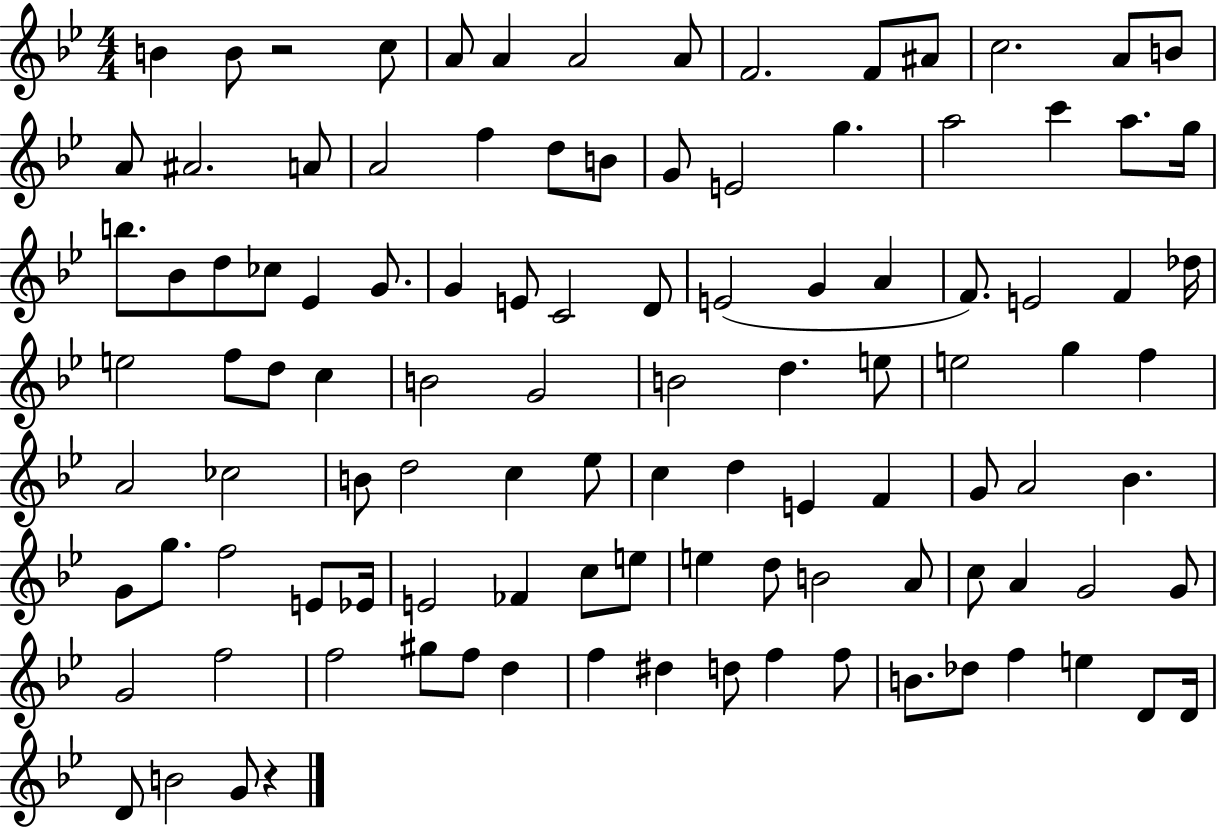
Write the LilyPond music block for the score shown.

{
  \clef treble
  \numericTimeSignature
  \time 4/4
  \key bes \major
  b'4 b'8 r2 c''8 | a'8 a'4 a'2 a'8 | f'2. f'8 ais'8 | c''2. a'8 b'8 | \break a'8 ais'2. a'8 | a'2 f''4 d''8 b'8 | g'8 e'2 g''4. | a''2 c'''4 a''8. g''16 | \break b''8. bes'8 d''8 ces''8 ees'4 g'8. | g'4 e'8 c'2 d'8 | e'2( g'4 a'4 | f'8.) e'2 f'4 des''16 | \break e''2 f''8 d''8 c''4 | b'2 g'2 | b'2 d''4. e''8 | e''2 g''4 f''4 | \break a'2 ces''2 | b'8 d''2 c''4 ees''8 | c''4 d''4 e'4 f'4 | g'8 a'2 bes'4. | \break g'8 g''8. f''2 e'8 ees'16 | e'2 fes'4 c''8 e''8 | e''4 d''8 b'2 a'8 | c''8 a'4 g'2 g'8 | \break g'2 f''2 | f''2 gis''8 f''8 d''4 | f''4 dis''4 d''8 f''4 f''8 | b'8. des''8 f''4 e''4 d'8 d'16 | \break d'8 b'2 g'8 r4 | \bar "|."
}